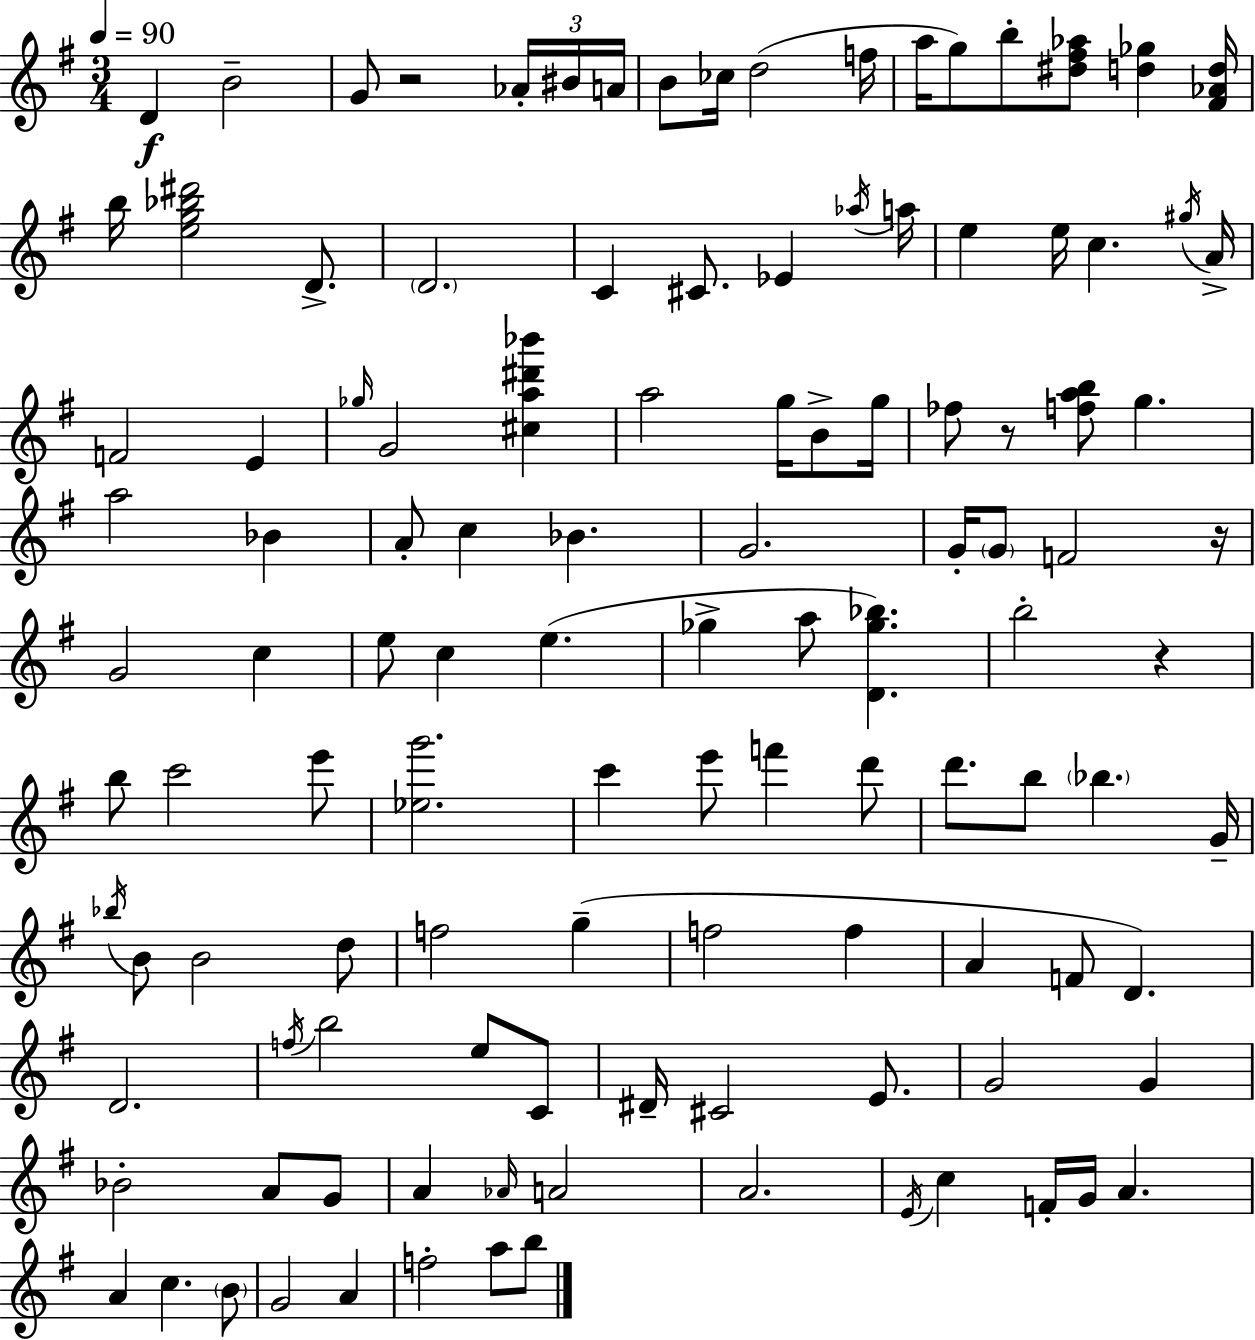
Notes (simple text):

D4/q B4/h G4/e R/h 3(Ab4/s B#4/s A4/s) B4/e Cb5/s D5/h F5/s A5/s G5/e B5/e [D#5,F#5,Ab5]/e [D5,Gb5]/q [F#4,Ab4,D5]/s B5/s [E5,G5,Bb5,D#6]/h D4/e. D4/h. C4/q C#4/e. Eb4/q {Ab5/s} A5/s E5/q E5/s C5/q. {G#5/s} A4/s F4/h E4/q {Gb5/s} G4/h [C#5,A5,D#6,Bb6]/q A5/h G5/s B4/e G5/s Fb5/e R/e [F5,A5,B5]/e G5/q. A5/h Bb4/q A4/e C5/q Bb4/q. G4/h. G4/s G4/e F4/h R/s G4/h C5/q E5/e C5/q E5/q. Gb5/q A5/e [D4,Gb5,Bb5]/q. B5/h R/q B5/e C6/h E6/e [Eb5,G6]/h. C6/q E6/e F6/q D6/e D6/e. B5/e Bb5/q. G4/s {Bb5/s} B4/e B4/h D5/e F5/h G5/q F5/h F5/q A4/q F4/e D4/q. D4/h. {F5/s} B5/h E5/e C4/e D#4/s C#4/h E4/e. G4/h G4/q Bb4/h A4/e G4/e A4/q {Ab4/s} A4/h A4/h. {E4/s} C5/q F4/s G4/s A4/q. A4/q C5/q. B4/e G4/h A4/q F5/h A5/e B5/e